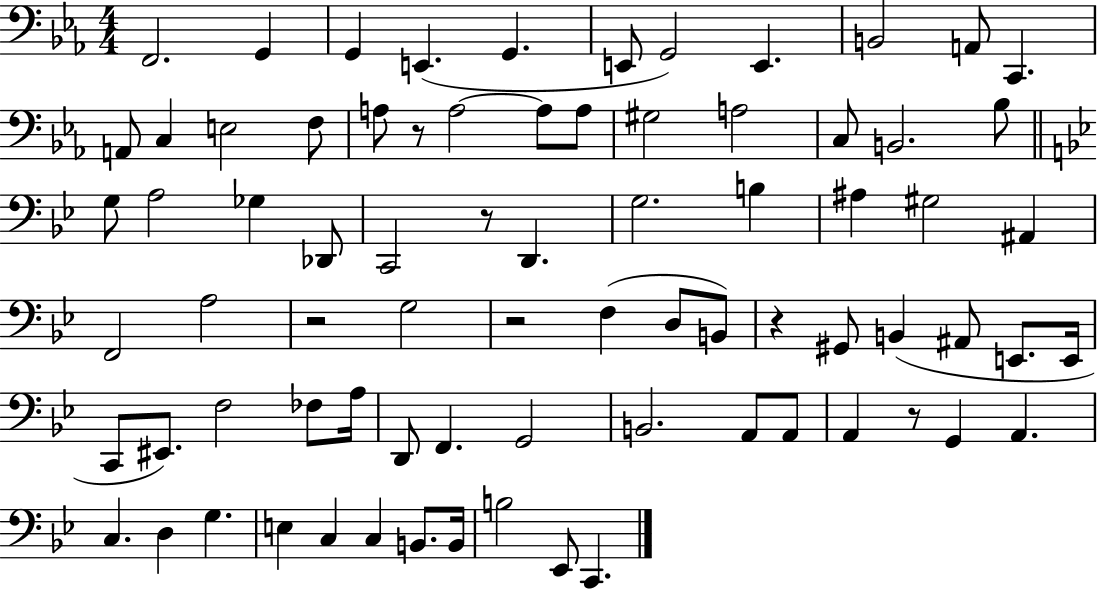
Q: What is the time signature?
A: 4/4